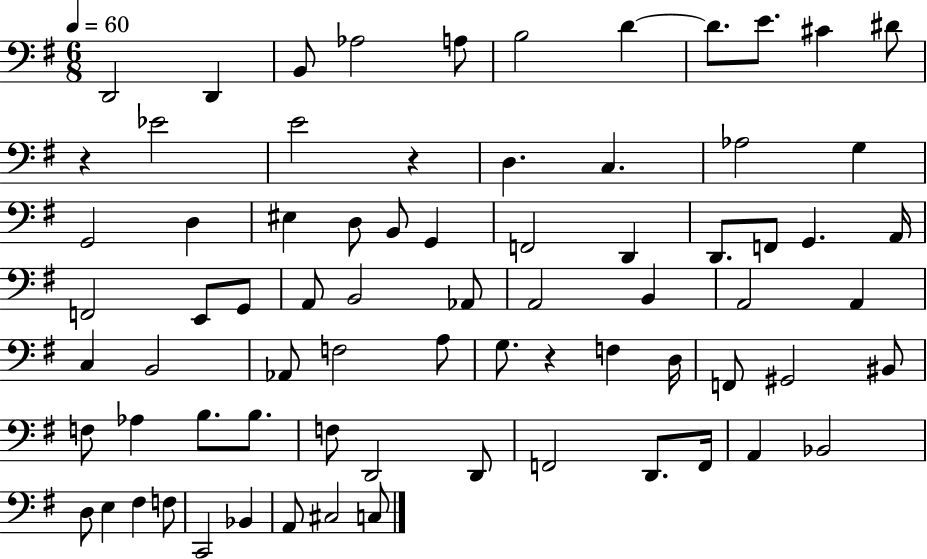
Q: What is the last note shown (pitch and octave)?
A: C3